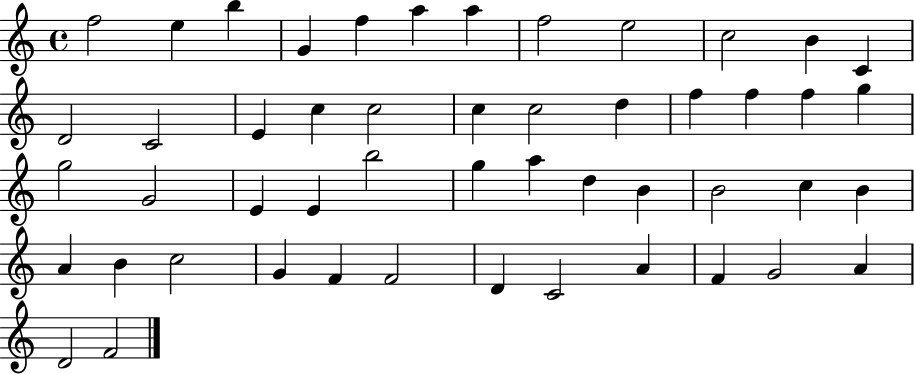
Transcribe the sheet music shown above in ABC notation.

X:1
T:
M:C
L:1/8
K:C
f4 e2 b2 | G2 f2 a2 a2 | f4 e4 | c4 B2 C2 |
D4 C4 | E2 c2 c4 | c2 c4 d2 | f2 f2 f2 g2 |
g4 G4 | E2 E2 b4 | g2 a2 d2 B2 | B4 c2 B2 |
A2 B2 c4 | G2 F2 F4 | D2 C4 A2 | F2 G4 A2 |
D4 F4 |]